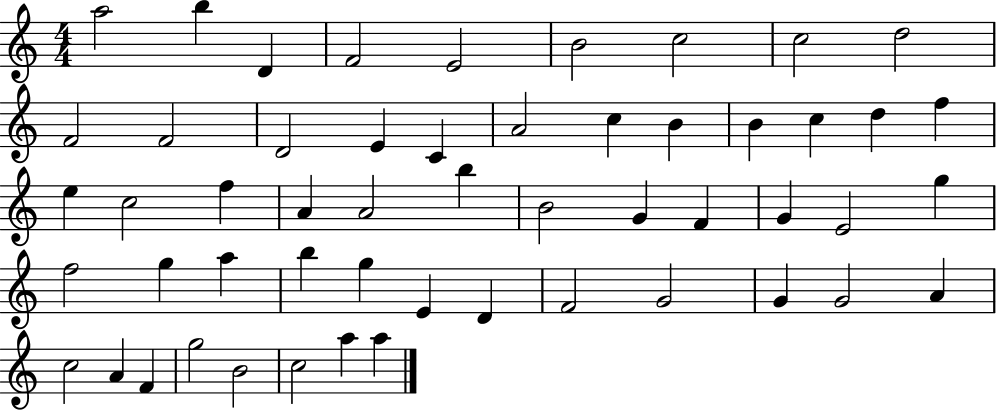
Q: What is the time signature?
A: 4/4